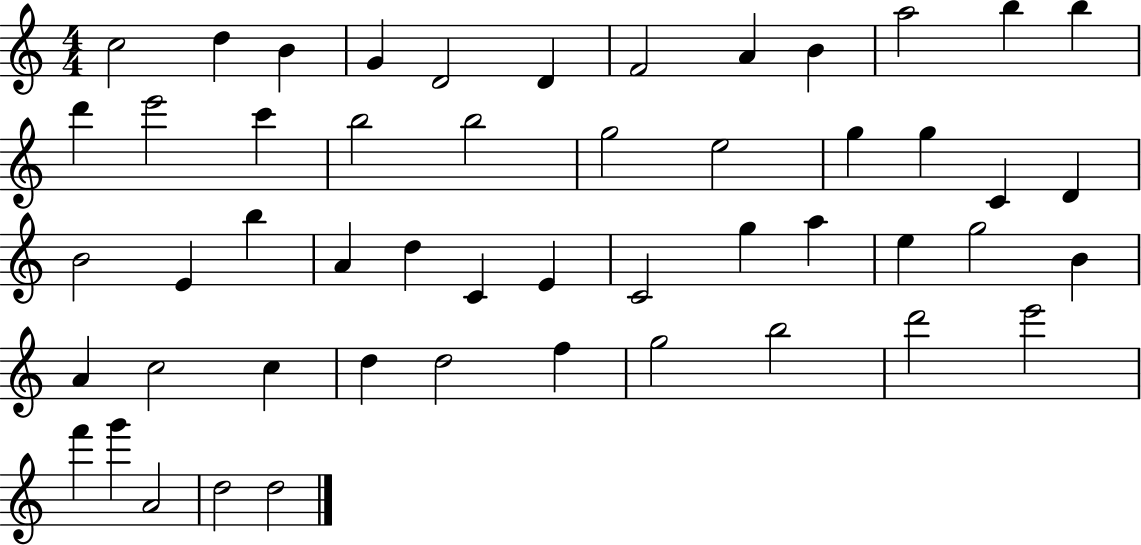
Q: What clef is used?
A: treble